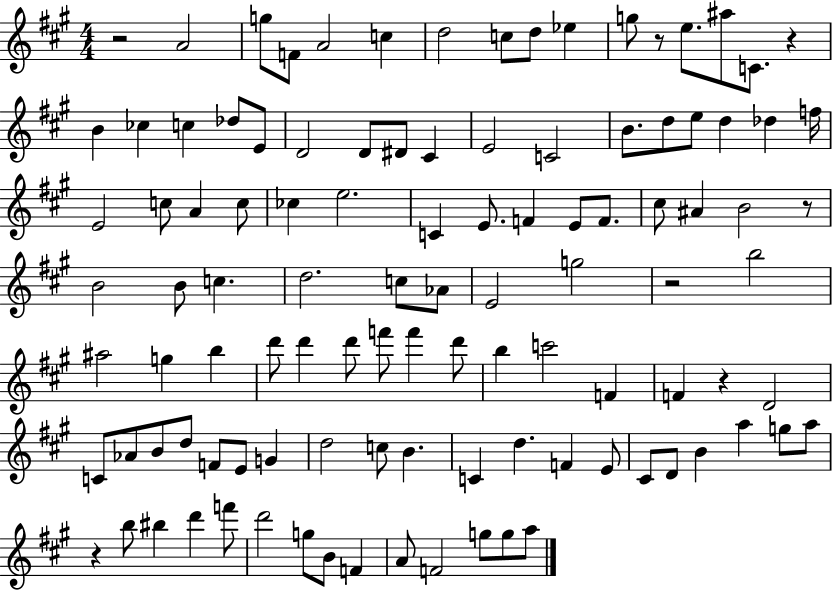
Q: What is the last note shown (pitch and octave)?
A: A5